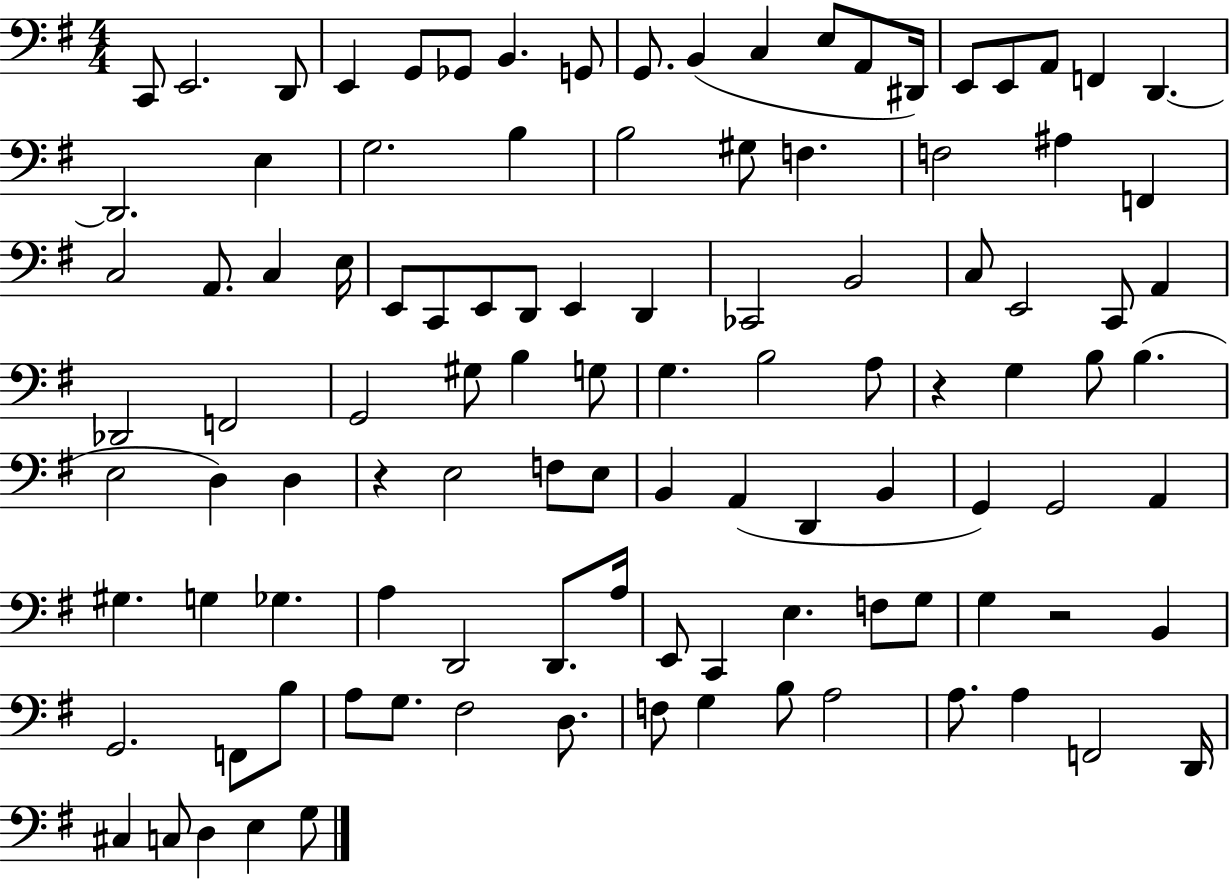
{
  \clef bass
  \numericTimeSignature
  \time 4/4
  \key g \major
  c,8 e,2. d,8 | e,4 g,8 ges,8 b,4. g,8 | g,8. b,4( c4 e8 a,8 dis,16) | e,8 e,8 a,8 f,4 d,4.~ | \break d,2. e4 | g2. b4 | b2 gis8 f4. | f2 ais4 f,4 | \break c2 a,8. c4 e16 | e,8 c,8 e,8 d,8 e,4 d,4 | ces,2 b,2 | c8 e,2 c,8 a,4 | \break des,2 f,2 | g,2 gis8 b4 g8 | g4. b2 a8 | r4 g4 b8 b4.( | \break e2 d4) d4 | r4 e2 f8 e8 | b,4 a,4( d,4 b,4 | g,4) g,2 a,4 | \break gis4. g4 ges4. | a4 d,2 d,8. a16 | e,8 c,4 e4. f8 g8 | g4 r2 b,4 | \break g,2. f,8 b8 | a8 g8. fis2 d8. | f8 g4 b8 a2 | a8. a4 f,2 d,16 | \break cis4 c8 d4 e4 g8 | \bar "|."
}